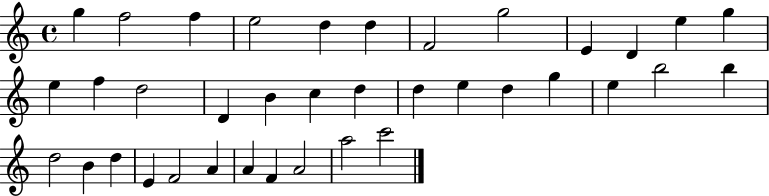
{
  \clef treble
  \time 4/4
  \defaultTimeSignature
  \key c \major
  g''4 f''2 f''4 | e''2 d''4 d''4 | f'2 g''2 | e'4 d'4 e''4 g''4 | \break e''4 f''4 d''2 | d'4 b'4 c''4 d''4 | d''4 e''4 d''4 g''4 | e''4 b''2 b''4 | \break d''2 b'4 d''4 | e'4 f'2 a'4 | a'4 f'4 a'2 | a''2 c'''2 | \break \bar "|."
}